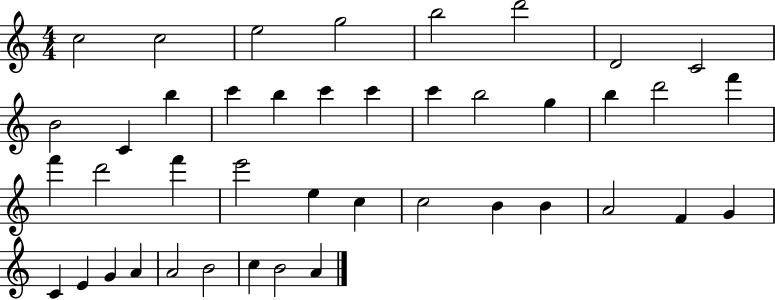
C5/h C5/h E5/h G5/h B5/h D6/h D4/h C4/h B4/h C4/q B5/q C6/q B5/q C6/q C6/q C6/q B5/h G5/q B5/q D6/h F6/q F6/q D6/h F6/q E6/h E5/q C5/q C5/h B4/q B4/q A4/h F4/q G4/q C4/q E4/q G4/q A4/q A4/h B4/h C5/q B4/h A4/q